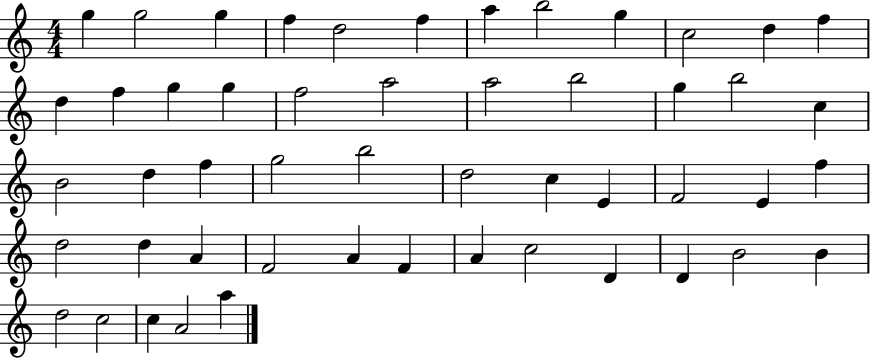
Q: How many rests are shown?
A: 0